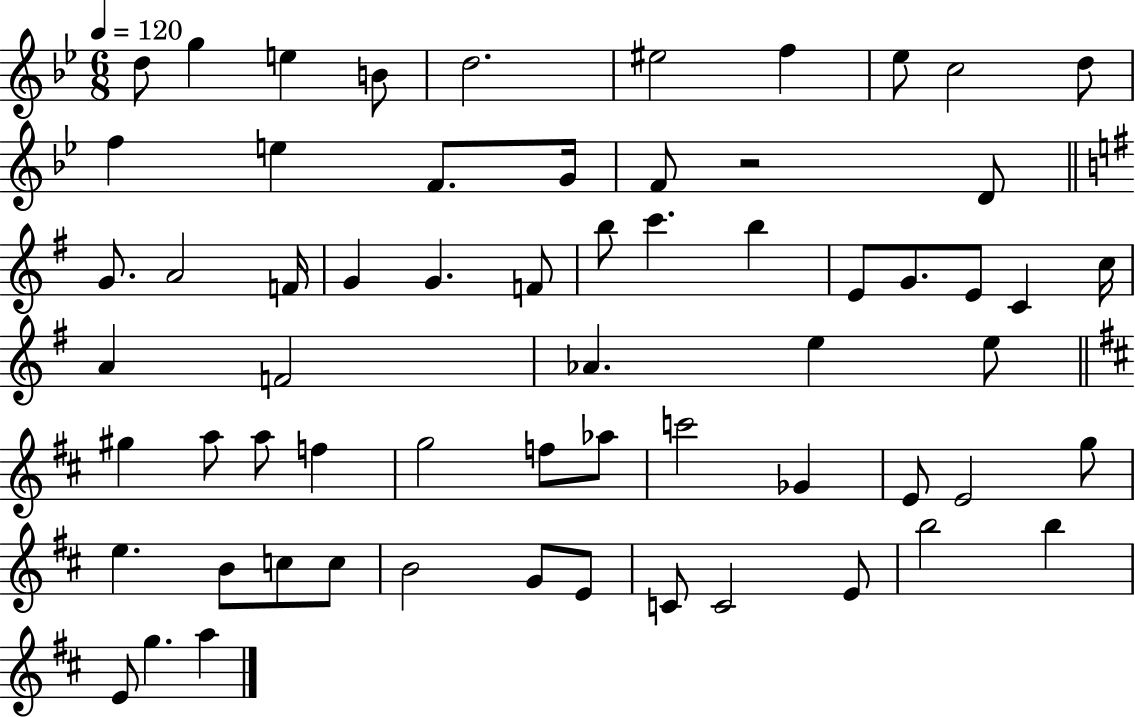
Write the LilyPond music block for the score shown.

{
  \clef treble
  \numericTimeSignature
  \time 6/8
  \key bes \major
  \tempo 4 = 120
  d''8 g''4 e''4 b'8 | d''2. | eis''2 f''4 | ees''8 c''2 d''8 | \break f''4 e''4 f'8. g'16 | f'8 r2 d'8 | \bar "||" \break \key g \major g'8. a'2 f'16 | g'4 g'4. f'8 | b''8 c'''4. b''4 | e'8 g'8. e'8 c'4 c''16 | \break a'4 f'2 | aes'4. e''4 e''8 | \bar "||" \break \key d \major gis''4 a''8 a''8 f''4 | g''2 f''8 aes''8 | c'''2 ges'4 | e'8 e'2 g''8 | \break e''4. b'8 c''8 c''8 | b'2 g'8 e'8 | c'8 c'2 e'8 | b''2 b''4 | \break e'8 g''4. a''4 | \bar "|."
}